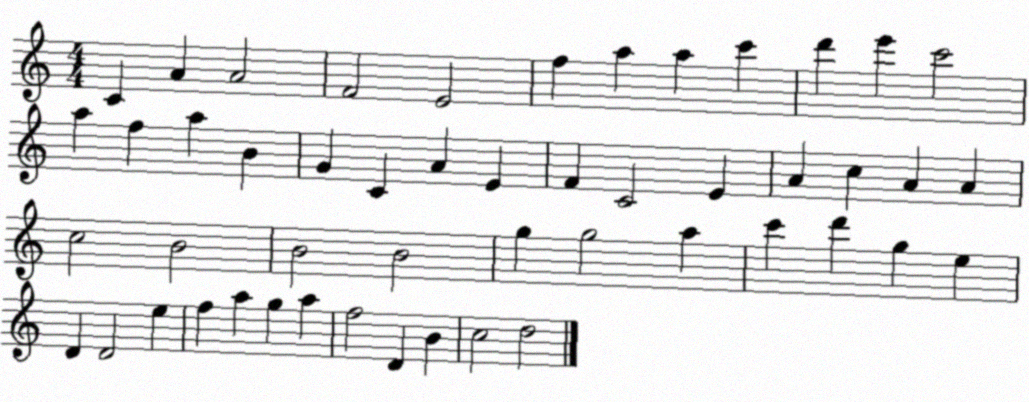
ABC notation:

X:1
T:
M:4/4
L:1/8
K:C
C2 A2 A4 | F4 E4 | f2 a2 a2 c'2 | d'2 e'2 c'4 |
a2 f2 a2 B2 | G2 C2 A2 E2 | F2 C4 E2 | A2 c2 A2 A2 |
c4 B4 | B4 B4 | g2 g4 a2 | c'2 d'2 g2 e2 |
D2 D4 e2 | f2 a2 g2 a2 | f4 D2 B2 | c4 d4 |]